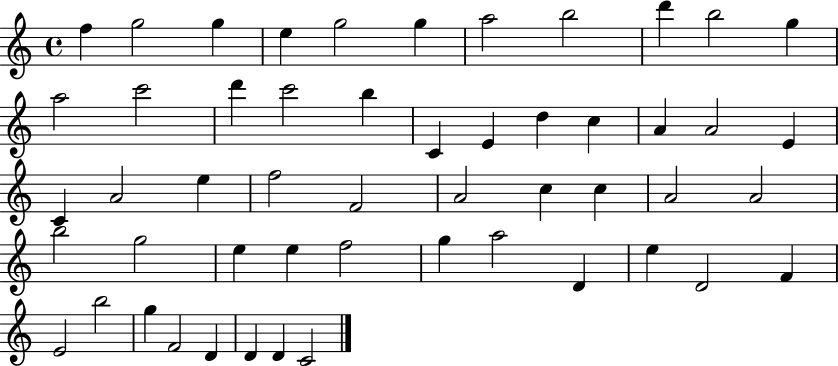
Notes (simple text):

F5/q G5/h G5/q E5/q G5/h G5/q A5/h B5/h D6/q B5/h G5/q A5/h C6/h D6/q C6/h B5/q C4/q E4/q D5/q C5/q A4/q A4/h E4/q C4/q A4/h E5/q F5/h F4/h A4/h C5/q C5/q A4/h A4/h B5/h G5/h E5/q E5/q F5/h G5/q A5/h D4/q E5/q D4/h F4/q E4/h B5/h G5/q F4/h D4/q D4/q D4/q C4/h